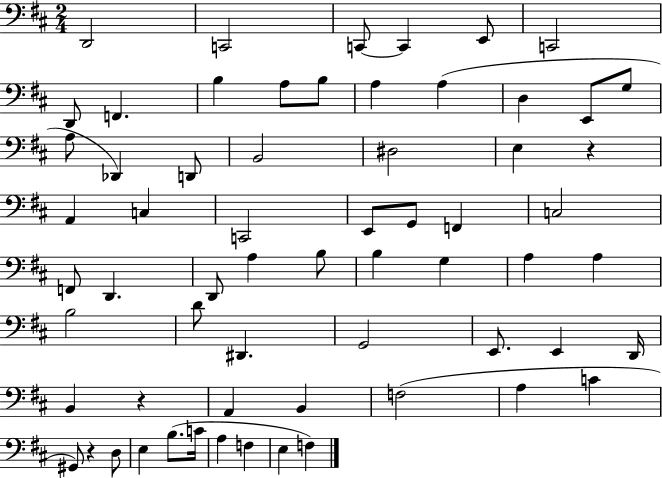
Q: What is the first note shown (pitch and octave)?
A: D2